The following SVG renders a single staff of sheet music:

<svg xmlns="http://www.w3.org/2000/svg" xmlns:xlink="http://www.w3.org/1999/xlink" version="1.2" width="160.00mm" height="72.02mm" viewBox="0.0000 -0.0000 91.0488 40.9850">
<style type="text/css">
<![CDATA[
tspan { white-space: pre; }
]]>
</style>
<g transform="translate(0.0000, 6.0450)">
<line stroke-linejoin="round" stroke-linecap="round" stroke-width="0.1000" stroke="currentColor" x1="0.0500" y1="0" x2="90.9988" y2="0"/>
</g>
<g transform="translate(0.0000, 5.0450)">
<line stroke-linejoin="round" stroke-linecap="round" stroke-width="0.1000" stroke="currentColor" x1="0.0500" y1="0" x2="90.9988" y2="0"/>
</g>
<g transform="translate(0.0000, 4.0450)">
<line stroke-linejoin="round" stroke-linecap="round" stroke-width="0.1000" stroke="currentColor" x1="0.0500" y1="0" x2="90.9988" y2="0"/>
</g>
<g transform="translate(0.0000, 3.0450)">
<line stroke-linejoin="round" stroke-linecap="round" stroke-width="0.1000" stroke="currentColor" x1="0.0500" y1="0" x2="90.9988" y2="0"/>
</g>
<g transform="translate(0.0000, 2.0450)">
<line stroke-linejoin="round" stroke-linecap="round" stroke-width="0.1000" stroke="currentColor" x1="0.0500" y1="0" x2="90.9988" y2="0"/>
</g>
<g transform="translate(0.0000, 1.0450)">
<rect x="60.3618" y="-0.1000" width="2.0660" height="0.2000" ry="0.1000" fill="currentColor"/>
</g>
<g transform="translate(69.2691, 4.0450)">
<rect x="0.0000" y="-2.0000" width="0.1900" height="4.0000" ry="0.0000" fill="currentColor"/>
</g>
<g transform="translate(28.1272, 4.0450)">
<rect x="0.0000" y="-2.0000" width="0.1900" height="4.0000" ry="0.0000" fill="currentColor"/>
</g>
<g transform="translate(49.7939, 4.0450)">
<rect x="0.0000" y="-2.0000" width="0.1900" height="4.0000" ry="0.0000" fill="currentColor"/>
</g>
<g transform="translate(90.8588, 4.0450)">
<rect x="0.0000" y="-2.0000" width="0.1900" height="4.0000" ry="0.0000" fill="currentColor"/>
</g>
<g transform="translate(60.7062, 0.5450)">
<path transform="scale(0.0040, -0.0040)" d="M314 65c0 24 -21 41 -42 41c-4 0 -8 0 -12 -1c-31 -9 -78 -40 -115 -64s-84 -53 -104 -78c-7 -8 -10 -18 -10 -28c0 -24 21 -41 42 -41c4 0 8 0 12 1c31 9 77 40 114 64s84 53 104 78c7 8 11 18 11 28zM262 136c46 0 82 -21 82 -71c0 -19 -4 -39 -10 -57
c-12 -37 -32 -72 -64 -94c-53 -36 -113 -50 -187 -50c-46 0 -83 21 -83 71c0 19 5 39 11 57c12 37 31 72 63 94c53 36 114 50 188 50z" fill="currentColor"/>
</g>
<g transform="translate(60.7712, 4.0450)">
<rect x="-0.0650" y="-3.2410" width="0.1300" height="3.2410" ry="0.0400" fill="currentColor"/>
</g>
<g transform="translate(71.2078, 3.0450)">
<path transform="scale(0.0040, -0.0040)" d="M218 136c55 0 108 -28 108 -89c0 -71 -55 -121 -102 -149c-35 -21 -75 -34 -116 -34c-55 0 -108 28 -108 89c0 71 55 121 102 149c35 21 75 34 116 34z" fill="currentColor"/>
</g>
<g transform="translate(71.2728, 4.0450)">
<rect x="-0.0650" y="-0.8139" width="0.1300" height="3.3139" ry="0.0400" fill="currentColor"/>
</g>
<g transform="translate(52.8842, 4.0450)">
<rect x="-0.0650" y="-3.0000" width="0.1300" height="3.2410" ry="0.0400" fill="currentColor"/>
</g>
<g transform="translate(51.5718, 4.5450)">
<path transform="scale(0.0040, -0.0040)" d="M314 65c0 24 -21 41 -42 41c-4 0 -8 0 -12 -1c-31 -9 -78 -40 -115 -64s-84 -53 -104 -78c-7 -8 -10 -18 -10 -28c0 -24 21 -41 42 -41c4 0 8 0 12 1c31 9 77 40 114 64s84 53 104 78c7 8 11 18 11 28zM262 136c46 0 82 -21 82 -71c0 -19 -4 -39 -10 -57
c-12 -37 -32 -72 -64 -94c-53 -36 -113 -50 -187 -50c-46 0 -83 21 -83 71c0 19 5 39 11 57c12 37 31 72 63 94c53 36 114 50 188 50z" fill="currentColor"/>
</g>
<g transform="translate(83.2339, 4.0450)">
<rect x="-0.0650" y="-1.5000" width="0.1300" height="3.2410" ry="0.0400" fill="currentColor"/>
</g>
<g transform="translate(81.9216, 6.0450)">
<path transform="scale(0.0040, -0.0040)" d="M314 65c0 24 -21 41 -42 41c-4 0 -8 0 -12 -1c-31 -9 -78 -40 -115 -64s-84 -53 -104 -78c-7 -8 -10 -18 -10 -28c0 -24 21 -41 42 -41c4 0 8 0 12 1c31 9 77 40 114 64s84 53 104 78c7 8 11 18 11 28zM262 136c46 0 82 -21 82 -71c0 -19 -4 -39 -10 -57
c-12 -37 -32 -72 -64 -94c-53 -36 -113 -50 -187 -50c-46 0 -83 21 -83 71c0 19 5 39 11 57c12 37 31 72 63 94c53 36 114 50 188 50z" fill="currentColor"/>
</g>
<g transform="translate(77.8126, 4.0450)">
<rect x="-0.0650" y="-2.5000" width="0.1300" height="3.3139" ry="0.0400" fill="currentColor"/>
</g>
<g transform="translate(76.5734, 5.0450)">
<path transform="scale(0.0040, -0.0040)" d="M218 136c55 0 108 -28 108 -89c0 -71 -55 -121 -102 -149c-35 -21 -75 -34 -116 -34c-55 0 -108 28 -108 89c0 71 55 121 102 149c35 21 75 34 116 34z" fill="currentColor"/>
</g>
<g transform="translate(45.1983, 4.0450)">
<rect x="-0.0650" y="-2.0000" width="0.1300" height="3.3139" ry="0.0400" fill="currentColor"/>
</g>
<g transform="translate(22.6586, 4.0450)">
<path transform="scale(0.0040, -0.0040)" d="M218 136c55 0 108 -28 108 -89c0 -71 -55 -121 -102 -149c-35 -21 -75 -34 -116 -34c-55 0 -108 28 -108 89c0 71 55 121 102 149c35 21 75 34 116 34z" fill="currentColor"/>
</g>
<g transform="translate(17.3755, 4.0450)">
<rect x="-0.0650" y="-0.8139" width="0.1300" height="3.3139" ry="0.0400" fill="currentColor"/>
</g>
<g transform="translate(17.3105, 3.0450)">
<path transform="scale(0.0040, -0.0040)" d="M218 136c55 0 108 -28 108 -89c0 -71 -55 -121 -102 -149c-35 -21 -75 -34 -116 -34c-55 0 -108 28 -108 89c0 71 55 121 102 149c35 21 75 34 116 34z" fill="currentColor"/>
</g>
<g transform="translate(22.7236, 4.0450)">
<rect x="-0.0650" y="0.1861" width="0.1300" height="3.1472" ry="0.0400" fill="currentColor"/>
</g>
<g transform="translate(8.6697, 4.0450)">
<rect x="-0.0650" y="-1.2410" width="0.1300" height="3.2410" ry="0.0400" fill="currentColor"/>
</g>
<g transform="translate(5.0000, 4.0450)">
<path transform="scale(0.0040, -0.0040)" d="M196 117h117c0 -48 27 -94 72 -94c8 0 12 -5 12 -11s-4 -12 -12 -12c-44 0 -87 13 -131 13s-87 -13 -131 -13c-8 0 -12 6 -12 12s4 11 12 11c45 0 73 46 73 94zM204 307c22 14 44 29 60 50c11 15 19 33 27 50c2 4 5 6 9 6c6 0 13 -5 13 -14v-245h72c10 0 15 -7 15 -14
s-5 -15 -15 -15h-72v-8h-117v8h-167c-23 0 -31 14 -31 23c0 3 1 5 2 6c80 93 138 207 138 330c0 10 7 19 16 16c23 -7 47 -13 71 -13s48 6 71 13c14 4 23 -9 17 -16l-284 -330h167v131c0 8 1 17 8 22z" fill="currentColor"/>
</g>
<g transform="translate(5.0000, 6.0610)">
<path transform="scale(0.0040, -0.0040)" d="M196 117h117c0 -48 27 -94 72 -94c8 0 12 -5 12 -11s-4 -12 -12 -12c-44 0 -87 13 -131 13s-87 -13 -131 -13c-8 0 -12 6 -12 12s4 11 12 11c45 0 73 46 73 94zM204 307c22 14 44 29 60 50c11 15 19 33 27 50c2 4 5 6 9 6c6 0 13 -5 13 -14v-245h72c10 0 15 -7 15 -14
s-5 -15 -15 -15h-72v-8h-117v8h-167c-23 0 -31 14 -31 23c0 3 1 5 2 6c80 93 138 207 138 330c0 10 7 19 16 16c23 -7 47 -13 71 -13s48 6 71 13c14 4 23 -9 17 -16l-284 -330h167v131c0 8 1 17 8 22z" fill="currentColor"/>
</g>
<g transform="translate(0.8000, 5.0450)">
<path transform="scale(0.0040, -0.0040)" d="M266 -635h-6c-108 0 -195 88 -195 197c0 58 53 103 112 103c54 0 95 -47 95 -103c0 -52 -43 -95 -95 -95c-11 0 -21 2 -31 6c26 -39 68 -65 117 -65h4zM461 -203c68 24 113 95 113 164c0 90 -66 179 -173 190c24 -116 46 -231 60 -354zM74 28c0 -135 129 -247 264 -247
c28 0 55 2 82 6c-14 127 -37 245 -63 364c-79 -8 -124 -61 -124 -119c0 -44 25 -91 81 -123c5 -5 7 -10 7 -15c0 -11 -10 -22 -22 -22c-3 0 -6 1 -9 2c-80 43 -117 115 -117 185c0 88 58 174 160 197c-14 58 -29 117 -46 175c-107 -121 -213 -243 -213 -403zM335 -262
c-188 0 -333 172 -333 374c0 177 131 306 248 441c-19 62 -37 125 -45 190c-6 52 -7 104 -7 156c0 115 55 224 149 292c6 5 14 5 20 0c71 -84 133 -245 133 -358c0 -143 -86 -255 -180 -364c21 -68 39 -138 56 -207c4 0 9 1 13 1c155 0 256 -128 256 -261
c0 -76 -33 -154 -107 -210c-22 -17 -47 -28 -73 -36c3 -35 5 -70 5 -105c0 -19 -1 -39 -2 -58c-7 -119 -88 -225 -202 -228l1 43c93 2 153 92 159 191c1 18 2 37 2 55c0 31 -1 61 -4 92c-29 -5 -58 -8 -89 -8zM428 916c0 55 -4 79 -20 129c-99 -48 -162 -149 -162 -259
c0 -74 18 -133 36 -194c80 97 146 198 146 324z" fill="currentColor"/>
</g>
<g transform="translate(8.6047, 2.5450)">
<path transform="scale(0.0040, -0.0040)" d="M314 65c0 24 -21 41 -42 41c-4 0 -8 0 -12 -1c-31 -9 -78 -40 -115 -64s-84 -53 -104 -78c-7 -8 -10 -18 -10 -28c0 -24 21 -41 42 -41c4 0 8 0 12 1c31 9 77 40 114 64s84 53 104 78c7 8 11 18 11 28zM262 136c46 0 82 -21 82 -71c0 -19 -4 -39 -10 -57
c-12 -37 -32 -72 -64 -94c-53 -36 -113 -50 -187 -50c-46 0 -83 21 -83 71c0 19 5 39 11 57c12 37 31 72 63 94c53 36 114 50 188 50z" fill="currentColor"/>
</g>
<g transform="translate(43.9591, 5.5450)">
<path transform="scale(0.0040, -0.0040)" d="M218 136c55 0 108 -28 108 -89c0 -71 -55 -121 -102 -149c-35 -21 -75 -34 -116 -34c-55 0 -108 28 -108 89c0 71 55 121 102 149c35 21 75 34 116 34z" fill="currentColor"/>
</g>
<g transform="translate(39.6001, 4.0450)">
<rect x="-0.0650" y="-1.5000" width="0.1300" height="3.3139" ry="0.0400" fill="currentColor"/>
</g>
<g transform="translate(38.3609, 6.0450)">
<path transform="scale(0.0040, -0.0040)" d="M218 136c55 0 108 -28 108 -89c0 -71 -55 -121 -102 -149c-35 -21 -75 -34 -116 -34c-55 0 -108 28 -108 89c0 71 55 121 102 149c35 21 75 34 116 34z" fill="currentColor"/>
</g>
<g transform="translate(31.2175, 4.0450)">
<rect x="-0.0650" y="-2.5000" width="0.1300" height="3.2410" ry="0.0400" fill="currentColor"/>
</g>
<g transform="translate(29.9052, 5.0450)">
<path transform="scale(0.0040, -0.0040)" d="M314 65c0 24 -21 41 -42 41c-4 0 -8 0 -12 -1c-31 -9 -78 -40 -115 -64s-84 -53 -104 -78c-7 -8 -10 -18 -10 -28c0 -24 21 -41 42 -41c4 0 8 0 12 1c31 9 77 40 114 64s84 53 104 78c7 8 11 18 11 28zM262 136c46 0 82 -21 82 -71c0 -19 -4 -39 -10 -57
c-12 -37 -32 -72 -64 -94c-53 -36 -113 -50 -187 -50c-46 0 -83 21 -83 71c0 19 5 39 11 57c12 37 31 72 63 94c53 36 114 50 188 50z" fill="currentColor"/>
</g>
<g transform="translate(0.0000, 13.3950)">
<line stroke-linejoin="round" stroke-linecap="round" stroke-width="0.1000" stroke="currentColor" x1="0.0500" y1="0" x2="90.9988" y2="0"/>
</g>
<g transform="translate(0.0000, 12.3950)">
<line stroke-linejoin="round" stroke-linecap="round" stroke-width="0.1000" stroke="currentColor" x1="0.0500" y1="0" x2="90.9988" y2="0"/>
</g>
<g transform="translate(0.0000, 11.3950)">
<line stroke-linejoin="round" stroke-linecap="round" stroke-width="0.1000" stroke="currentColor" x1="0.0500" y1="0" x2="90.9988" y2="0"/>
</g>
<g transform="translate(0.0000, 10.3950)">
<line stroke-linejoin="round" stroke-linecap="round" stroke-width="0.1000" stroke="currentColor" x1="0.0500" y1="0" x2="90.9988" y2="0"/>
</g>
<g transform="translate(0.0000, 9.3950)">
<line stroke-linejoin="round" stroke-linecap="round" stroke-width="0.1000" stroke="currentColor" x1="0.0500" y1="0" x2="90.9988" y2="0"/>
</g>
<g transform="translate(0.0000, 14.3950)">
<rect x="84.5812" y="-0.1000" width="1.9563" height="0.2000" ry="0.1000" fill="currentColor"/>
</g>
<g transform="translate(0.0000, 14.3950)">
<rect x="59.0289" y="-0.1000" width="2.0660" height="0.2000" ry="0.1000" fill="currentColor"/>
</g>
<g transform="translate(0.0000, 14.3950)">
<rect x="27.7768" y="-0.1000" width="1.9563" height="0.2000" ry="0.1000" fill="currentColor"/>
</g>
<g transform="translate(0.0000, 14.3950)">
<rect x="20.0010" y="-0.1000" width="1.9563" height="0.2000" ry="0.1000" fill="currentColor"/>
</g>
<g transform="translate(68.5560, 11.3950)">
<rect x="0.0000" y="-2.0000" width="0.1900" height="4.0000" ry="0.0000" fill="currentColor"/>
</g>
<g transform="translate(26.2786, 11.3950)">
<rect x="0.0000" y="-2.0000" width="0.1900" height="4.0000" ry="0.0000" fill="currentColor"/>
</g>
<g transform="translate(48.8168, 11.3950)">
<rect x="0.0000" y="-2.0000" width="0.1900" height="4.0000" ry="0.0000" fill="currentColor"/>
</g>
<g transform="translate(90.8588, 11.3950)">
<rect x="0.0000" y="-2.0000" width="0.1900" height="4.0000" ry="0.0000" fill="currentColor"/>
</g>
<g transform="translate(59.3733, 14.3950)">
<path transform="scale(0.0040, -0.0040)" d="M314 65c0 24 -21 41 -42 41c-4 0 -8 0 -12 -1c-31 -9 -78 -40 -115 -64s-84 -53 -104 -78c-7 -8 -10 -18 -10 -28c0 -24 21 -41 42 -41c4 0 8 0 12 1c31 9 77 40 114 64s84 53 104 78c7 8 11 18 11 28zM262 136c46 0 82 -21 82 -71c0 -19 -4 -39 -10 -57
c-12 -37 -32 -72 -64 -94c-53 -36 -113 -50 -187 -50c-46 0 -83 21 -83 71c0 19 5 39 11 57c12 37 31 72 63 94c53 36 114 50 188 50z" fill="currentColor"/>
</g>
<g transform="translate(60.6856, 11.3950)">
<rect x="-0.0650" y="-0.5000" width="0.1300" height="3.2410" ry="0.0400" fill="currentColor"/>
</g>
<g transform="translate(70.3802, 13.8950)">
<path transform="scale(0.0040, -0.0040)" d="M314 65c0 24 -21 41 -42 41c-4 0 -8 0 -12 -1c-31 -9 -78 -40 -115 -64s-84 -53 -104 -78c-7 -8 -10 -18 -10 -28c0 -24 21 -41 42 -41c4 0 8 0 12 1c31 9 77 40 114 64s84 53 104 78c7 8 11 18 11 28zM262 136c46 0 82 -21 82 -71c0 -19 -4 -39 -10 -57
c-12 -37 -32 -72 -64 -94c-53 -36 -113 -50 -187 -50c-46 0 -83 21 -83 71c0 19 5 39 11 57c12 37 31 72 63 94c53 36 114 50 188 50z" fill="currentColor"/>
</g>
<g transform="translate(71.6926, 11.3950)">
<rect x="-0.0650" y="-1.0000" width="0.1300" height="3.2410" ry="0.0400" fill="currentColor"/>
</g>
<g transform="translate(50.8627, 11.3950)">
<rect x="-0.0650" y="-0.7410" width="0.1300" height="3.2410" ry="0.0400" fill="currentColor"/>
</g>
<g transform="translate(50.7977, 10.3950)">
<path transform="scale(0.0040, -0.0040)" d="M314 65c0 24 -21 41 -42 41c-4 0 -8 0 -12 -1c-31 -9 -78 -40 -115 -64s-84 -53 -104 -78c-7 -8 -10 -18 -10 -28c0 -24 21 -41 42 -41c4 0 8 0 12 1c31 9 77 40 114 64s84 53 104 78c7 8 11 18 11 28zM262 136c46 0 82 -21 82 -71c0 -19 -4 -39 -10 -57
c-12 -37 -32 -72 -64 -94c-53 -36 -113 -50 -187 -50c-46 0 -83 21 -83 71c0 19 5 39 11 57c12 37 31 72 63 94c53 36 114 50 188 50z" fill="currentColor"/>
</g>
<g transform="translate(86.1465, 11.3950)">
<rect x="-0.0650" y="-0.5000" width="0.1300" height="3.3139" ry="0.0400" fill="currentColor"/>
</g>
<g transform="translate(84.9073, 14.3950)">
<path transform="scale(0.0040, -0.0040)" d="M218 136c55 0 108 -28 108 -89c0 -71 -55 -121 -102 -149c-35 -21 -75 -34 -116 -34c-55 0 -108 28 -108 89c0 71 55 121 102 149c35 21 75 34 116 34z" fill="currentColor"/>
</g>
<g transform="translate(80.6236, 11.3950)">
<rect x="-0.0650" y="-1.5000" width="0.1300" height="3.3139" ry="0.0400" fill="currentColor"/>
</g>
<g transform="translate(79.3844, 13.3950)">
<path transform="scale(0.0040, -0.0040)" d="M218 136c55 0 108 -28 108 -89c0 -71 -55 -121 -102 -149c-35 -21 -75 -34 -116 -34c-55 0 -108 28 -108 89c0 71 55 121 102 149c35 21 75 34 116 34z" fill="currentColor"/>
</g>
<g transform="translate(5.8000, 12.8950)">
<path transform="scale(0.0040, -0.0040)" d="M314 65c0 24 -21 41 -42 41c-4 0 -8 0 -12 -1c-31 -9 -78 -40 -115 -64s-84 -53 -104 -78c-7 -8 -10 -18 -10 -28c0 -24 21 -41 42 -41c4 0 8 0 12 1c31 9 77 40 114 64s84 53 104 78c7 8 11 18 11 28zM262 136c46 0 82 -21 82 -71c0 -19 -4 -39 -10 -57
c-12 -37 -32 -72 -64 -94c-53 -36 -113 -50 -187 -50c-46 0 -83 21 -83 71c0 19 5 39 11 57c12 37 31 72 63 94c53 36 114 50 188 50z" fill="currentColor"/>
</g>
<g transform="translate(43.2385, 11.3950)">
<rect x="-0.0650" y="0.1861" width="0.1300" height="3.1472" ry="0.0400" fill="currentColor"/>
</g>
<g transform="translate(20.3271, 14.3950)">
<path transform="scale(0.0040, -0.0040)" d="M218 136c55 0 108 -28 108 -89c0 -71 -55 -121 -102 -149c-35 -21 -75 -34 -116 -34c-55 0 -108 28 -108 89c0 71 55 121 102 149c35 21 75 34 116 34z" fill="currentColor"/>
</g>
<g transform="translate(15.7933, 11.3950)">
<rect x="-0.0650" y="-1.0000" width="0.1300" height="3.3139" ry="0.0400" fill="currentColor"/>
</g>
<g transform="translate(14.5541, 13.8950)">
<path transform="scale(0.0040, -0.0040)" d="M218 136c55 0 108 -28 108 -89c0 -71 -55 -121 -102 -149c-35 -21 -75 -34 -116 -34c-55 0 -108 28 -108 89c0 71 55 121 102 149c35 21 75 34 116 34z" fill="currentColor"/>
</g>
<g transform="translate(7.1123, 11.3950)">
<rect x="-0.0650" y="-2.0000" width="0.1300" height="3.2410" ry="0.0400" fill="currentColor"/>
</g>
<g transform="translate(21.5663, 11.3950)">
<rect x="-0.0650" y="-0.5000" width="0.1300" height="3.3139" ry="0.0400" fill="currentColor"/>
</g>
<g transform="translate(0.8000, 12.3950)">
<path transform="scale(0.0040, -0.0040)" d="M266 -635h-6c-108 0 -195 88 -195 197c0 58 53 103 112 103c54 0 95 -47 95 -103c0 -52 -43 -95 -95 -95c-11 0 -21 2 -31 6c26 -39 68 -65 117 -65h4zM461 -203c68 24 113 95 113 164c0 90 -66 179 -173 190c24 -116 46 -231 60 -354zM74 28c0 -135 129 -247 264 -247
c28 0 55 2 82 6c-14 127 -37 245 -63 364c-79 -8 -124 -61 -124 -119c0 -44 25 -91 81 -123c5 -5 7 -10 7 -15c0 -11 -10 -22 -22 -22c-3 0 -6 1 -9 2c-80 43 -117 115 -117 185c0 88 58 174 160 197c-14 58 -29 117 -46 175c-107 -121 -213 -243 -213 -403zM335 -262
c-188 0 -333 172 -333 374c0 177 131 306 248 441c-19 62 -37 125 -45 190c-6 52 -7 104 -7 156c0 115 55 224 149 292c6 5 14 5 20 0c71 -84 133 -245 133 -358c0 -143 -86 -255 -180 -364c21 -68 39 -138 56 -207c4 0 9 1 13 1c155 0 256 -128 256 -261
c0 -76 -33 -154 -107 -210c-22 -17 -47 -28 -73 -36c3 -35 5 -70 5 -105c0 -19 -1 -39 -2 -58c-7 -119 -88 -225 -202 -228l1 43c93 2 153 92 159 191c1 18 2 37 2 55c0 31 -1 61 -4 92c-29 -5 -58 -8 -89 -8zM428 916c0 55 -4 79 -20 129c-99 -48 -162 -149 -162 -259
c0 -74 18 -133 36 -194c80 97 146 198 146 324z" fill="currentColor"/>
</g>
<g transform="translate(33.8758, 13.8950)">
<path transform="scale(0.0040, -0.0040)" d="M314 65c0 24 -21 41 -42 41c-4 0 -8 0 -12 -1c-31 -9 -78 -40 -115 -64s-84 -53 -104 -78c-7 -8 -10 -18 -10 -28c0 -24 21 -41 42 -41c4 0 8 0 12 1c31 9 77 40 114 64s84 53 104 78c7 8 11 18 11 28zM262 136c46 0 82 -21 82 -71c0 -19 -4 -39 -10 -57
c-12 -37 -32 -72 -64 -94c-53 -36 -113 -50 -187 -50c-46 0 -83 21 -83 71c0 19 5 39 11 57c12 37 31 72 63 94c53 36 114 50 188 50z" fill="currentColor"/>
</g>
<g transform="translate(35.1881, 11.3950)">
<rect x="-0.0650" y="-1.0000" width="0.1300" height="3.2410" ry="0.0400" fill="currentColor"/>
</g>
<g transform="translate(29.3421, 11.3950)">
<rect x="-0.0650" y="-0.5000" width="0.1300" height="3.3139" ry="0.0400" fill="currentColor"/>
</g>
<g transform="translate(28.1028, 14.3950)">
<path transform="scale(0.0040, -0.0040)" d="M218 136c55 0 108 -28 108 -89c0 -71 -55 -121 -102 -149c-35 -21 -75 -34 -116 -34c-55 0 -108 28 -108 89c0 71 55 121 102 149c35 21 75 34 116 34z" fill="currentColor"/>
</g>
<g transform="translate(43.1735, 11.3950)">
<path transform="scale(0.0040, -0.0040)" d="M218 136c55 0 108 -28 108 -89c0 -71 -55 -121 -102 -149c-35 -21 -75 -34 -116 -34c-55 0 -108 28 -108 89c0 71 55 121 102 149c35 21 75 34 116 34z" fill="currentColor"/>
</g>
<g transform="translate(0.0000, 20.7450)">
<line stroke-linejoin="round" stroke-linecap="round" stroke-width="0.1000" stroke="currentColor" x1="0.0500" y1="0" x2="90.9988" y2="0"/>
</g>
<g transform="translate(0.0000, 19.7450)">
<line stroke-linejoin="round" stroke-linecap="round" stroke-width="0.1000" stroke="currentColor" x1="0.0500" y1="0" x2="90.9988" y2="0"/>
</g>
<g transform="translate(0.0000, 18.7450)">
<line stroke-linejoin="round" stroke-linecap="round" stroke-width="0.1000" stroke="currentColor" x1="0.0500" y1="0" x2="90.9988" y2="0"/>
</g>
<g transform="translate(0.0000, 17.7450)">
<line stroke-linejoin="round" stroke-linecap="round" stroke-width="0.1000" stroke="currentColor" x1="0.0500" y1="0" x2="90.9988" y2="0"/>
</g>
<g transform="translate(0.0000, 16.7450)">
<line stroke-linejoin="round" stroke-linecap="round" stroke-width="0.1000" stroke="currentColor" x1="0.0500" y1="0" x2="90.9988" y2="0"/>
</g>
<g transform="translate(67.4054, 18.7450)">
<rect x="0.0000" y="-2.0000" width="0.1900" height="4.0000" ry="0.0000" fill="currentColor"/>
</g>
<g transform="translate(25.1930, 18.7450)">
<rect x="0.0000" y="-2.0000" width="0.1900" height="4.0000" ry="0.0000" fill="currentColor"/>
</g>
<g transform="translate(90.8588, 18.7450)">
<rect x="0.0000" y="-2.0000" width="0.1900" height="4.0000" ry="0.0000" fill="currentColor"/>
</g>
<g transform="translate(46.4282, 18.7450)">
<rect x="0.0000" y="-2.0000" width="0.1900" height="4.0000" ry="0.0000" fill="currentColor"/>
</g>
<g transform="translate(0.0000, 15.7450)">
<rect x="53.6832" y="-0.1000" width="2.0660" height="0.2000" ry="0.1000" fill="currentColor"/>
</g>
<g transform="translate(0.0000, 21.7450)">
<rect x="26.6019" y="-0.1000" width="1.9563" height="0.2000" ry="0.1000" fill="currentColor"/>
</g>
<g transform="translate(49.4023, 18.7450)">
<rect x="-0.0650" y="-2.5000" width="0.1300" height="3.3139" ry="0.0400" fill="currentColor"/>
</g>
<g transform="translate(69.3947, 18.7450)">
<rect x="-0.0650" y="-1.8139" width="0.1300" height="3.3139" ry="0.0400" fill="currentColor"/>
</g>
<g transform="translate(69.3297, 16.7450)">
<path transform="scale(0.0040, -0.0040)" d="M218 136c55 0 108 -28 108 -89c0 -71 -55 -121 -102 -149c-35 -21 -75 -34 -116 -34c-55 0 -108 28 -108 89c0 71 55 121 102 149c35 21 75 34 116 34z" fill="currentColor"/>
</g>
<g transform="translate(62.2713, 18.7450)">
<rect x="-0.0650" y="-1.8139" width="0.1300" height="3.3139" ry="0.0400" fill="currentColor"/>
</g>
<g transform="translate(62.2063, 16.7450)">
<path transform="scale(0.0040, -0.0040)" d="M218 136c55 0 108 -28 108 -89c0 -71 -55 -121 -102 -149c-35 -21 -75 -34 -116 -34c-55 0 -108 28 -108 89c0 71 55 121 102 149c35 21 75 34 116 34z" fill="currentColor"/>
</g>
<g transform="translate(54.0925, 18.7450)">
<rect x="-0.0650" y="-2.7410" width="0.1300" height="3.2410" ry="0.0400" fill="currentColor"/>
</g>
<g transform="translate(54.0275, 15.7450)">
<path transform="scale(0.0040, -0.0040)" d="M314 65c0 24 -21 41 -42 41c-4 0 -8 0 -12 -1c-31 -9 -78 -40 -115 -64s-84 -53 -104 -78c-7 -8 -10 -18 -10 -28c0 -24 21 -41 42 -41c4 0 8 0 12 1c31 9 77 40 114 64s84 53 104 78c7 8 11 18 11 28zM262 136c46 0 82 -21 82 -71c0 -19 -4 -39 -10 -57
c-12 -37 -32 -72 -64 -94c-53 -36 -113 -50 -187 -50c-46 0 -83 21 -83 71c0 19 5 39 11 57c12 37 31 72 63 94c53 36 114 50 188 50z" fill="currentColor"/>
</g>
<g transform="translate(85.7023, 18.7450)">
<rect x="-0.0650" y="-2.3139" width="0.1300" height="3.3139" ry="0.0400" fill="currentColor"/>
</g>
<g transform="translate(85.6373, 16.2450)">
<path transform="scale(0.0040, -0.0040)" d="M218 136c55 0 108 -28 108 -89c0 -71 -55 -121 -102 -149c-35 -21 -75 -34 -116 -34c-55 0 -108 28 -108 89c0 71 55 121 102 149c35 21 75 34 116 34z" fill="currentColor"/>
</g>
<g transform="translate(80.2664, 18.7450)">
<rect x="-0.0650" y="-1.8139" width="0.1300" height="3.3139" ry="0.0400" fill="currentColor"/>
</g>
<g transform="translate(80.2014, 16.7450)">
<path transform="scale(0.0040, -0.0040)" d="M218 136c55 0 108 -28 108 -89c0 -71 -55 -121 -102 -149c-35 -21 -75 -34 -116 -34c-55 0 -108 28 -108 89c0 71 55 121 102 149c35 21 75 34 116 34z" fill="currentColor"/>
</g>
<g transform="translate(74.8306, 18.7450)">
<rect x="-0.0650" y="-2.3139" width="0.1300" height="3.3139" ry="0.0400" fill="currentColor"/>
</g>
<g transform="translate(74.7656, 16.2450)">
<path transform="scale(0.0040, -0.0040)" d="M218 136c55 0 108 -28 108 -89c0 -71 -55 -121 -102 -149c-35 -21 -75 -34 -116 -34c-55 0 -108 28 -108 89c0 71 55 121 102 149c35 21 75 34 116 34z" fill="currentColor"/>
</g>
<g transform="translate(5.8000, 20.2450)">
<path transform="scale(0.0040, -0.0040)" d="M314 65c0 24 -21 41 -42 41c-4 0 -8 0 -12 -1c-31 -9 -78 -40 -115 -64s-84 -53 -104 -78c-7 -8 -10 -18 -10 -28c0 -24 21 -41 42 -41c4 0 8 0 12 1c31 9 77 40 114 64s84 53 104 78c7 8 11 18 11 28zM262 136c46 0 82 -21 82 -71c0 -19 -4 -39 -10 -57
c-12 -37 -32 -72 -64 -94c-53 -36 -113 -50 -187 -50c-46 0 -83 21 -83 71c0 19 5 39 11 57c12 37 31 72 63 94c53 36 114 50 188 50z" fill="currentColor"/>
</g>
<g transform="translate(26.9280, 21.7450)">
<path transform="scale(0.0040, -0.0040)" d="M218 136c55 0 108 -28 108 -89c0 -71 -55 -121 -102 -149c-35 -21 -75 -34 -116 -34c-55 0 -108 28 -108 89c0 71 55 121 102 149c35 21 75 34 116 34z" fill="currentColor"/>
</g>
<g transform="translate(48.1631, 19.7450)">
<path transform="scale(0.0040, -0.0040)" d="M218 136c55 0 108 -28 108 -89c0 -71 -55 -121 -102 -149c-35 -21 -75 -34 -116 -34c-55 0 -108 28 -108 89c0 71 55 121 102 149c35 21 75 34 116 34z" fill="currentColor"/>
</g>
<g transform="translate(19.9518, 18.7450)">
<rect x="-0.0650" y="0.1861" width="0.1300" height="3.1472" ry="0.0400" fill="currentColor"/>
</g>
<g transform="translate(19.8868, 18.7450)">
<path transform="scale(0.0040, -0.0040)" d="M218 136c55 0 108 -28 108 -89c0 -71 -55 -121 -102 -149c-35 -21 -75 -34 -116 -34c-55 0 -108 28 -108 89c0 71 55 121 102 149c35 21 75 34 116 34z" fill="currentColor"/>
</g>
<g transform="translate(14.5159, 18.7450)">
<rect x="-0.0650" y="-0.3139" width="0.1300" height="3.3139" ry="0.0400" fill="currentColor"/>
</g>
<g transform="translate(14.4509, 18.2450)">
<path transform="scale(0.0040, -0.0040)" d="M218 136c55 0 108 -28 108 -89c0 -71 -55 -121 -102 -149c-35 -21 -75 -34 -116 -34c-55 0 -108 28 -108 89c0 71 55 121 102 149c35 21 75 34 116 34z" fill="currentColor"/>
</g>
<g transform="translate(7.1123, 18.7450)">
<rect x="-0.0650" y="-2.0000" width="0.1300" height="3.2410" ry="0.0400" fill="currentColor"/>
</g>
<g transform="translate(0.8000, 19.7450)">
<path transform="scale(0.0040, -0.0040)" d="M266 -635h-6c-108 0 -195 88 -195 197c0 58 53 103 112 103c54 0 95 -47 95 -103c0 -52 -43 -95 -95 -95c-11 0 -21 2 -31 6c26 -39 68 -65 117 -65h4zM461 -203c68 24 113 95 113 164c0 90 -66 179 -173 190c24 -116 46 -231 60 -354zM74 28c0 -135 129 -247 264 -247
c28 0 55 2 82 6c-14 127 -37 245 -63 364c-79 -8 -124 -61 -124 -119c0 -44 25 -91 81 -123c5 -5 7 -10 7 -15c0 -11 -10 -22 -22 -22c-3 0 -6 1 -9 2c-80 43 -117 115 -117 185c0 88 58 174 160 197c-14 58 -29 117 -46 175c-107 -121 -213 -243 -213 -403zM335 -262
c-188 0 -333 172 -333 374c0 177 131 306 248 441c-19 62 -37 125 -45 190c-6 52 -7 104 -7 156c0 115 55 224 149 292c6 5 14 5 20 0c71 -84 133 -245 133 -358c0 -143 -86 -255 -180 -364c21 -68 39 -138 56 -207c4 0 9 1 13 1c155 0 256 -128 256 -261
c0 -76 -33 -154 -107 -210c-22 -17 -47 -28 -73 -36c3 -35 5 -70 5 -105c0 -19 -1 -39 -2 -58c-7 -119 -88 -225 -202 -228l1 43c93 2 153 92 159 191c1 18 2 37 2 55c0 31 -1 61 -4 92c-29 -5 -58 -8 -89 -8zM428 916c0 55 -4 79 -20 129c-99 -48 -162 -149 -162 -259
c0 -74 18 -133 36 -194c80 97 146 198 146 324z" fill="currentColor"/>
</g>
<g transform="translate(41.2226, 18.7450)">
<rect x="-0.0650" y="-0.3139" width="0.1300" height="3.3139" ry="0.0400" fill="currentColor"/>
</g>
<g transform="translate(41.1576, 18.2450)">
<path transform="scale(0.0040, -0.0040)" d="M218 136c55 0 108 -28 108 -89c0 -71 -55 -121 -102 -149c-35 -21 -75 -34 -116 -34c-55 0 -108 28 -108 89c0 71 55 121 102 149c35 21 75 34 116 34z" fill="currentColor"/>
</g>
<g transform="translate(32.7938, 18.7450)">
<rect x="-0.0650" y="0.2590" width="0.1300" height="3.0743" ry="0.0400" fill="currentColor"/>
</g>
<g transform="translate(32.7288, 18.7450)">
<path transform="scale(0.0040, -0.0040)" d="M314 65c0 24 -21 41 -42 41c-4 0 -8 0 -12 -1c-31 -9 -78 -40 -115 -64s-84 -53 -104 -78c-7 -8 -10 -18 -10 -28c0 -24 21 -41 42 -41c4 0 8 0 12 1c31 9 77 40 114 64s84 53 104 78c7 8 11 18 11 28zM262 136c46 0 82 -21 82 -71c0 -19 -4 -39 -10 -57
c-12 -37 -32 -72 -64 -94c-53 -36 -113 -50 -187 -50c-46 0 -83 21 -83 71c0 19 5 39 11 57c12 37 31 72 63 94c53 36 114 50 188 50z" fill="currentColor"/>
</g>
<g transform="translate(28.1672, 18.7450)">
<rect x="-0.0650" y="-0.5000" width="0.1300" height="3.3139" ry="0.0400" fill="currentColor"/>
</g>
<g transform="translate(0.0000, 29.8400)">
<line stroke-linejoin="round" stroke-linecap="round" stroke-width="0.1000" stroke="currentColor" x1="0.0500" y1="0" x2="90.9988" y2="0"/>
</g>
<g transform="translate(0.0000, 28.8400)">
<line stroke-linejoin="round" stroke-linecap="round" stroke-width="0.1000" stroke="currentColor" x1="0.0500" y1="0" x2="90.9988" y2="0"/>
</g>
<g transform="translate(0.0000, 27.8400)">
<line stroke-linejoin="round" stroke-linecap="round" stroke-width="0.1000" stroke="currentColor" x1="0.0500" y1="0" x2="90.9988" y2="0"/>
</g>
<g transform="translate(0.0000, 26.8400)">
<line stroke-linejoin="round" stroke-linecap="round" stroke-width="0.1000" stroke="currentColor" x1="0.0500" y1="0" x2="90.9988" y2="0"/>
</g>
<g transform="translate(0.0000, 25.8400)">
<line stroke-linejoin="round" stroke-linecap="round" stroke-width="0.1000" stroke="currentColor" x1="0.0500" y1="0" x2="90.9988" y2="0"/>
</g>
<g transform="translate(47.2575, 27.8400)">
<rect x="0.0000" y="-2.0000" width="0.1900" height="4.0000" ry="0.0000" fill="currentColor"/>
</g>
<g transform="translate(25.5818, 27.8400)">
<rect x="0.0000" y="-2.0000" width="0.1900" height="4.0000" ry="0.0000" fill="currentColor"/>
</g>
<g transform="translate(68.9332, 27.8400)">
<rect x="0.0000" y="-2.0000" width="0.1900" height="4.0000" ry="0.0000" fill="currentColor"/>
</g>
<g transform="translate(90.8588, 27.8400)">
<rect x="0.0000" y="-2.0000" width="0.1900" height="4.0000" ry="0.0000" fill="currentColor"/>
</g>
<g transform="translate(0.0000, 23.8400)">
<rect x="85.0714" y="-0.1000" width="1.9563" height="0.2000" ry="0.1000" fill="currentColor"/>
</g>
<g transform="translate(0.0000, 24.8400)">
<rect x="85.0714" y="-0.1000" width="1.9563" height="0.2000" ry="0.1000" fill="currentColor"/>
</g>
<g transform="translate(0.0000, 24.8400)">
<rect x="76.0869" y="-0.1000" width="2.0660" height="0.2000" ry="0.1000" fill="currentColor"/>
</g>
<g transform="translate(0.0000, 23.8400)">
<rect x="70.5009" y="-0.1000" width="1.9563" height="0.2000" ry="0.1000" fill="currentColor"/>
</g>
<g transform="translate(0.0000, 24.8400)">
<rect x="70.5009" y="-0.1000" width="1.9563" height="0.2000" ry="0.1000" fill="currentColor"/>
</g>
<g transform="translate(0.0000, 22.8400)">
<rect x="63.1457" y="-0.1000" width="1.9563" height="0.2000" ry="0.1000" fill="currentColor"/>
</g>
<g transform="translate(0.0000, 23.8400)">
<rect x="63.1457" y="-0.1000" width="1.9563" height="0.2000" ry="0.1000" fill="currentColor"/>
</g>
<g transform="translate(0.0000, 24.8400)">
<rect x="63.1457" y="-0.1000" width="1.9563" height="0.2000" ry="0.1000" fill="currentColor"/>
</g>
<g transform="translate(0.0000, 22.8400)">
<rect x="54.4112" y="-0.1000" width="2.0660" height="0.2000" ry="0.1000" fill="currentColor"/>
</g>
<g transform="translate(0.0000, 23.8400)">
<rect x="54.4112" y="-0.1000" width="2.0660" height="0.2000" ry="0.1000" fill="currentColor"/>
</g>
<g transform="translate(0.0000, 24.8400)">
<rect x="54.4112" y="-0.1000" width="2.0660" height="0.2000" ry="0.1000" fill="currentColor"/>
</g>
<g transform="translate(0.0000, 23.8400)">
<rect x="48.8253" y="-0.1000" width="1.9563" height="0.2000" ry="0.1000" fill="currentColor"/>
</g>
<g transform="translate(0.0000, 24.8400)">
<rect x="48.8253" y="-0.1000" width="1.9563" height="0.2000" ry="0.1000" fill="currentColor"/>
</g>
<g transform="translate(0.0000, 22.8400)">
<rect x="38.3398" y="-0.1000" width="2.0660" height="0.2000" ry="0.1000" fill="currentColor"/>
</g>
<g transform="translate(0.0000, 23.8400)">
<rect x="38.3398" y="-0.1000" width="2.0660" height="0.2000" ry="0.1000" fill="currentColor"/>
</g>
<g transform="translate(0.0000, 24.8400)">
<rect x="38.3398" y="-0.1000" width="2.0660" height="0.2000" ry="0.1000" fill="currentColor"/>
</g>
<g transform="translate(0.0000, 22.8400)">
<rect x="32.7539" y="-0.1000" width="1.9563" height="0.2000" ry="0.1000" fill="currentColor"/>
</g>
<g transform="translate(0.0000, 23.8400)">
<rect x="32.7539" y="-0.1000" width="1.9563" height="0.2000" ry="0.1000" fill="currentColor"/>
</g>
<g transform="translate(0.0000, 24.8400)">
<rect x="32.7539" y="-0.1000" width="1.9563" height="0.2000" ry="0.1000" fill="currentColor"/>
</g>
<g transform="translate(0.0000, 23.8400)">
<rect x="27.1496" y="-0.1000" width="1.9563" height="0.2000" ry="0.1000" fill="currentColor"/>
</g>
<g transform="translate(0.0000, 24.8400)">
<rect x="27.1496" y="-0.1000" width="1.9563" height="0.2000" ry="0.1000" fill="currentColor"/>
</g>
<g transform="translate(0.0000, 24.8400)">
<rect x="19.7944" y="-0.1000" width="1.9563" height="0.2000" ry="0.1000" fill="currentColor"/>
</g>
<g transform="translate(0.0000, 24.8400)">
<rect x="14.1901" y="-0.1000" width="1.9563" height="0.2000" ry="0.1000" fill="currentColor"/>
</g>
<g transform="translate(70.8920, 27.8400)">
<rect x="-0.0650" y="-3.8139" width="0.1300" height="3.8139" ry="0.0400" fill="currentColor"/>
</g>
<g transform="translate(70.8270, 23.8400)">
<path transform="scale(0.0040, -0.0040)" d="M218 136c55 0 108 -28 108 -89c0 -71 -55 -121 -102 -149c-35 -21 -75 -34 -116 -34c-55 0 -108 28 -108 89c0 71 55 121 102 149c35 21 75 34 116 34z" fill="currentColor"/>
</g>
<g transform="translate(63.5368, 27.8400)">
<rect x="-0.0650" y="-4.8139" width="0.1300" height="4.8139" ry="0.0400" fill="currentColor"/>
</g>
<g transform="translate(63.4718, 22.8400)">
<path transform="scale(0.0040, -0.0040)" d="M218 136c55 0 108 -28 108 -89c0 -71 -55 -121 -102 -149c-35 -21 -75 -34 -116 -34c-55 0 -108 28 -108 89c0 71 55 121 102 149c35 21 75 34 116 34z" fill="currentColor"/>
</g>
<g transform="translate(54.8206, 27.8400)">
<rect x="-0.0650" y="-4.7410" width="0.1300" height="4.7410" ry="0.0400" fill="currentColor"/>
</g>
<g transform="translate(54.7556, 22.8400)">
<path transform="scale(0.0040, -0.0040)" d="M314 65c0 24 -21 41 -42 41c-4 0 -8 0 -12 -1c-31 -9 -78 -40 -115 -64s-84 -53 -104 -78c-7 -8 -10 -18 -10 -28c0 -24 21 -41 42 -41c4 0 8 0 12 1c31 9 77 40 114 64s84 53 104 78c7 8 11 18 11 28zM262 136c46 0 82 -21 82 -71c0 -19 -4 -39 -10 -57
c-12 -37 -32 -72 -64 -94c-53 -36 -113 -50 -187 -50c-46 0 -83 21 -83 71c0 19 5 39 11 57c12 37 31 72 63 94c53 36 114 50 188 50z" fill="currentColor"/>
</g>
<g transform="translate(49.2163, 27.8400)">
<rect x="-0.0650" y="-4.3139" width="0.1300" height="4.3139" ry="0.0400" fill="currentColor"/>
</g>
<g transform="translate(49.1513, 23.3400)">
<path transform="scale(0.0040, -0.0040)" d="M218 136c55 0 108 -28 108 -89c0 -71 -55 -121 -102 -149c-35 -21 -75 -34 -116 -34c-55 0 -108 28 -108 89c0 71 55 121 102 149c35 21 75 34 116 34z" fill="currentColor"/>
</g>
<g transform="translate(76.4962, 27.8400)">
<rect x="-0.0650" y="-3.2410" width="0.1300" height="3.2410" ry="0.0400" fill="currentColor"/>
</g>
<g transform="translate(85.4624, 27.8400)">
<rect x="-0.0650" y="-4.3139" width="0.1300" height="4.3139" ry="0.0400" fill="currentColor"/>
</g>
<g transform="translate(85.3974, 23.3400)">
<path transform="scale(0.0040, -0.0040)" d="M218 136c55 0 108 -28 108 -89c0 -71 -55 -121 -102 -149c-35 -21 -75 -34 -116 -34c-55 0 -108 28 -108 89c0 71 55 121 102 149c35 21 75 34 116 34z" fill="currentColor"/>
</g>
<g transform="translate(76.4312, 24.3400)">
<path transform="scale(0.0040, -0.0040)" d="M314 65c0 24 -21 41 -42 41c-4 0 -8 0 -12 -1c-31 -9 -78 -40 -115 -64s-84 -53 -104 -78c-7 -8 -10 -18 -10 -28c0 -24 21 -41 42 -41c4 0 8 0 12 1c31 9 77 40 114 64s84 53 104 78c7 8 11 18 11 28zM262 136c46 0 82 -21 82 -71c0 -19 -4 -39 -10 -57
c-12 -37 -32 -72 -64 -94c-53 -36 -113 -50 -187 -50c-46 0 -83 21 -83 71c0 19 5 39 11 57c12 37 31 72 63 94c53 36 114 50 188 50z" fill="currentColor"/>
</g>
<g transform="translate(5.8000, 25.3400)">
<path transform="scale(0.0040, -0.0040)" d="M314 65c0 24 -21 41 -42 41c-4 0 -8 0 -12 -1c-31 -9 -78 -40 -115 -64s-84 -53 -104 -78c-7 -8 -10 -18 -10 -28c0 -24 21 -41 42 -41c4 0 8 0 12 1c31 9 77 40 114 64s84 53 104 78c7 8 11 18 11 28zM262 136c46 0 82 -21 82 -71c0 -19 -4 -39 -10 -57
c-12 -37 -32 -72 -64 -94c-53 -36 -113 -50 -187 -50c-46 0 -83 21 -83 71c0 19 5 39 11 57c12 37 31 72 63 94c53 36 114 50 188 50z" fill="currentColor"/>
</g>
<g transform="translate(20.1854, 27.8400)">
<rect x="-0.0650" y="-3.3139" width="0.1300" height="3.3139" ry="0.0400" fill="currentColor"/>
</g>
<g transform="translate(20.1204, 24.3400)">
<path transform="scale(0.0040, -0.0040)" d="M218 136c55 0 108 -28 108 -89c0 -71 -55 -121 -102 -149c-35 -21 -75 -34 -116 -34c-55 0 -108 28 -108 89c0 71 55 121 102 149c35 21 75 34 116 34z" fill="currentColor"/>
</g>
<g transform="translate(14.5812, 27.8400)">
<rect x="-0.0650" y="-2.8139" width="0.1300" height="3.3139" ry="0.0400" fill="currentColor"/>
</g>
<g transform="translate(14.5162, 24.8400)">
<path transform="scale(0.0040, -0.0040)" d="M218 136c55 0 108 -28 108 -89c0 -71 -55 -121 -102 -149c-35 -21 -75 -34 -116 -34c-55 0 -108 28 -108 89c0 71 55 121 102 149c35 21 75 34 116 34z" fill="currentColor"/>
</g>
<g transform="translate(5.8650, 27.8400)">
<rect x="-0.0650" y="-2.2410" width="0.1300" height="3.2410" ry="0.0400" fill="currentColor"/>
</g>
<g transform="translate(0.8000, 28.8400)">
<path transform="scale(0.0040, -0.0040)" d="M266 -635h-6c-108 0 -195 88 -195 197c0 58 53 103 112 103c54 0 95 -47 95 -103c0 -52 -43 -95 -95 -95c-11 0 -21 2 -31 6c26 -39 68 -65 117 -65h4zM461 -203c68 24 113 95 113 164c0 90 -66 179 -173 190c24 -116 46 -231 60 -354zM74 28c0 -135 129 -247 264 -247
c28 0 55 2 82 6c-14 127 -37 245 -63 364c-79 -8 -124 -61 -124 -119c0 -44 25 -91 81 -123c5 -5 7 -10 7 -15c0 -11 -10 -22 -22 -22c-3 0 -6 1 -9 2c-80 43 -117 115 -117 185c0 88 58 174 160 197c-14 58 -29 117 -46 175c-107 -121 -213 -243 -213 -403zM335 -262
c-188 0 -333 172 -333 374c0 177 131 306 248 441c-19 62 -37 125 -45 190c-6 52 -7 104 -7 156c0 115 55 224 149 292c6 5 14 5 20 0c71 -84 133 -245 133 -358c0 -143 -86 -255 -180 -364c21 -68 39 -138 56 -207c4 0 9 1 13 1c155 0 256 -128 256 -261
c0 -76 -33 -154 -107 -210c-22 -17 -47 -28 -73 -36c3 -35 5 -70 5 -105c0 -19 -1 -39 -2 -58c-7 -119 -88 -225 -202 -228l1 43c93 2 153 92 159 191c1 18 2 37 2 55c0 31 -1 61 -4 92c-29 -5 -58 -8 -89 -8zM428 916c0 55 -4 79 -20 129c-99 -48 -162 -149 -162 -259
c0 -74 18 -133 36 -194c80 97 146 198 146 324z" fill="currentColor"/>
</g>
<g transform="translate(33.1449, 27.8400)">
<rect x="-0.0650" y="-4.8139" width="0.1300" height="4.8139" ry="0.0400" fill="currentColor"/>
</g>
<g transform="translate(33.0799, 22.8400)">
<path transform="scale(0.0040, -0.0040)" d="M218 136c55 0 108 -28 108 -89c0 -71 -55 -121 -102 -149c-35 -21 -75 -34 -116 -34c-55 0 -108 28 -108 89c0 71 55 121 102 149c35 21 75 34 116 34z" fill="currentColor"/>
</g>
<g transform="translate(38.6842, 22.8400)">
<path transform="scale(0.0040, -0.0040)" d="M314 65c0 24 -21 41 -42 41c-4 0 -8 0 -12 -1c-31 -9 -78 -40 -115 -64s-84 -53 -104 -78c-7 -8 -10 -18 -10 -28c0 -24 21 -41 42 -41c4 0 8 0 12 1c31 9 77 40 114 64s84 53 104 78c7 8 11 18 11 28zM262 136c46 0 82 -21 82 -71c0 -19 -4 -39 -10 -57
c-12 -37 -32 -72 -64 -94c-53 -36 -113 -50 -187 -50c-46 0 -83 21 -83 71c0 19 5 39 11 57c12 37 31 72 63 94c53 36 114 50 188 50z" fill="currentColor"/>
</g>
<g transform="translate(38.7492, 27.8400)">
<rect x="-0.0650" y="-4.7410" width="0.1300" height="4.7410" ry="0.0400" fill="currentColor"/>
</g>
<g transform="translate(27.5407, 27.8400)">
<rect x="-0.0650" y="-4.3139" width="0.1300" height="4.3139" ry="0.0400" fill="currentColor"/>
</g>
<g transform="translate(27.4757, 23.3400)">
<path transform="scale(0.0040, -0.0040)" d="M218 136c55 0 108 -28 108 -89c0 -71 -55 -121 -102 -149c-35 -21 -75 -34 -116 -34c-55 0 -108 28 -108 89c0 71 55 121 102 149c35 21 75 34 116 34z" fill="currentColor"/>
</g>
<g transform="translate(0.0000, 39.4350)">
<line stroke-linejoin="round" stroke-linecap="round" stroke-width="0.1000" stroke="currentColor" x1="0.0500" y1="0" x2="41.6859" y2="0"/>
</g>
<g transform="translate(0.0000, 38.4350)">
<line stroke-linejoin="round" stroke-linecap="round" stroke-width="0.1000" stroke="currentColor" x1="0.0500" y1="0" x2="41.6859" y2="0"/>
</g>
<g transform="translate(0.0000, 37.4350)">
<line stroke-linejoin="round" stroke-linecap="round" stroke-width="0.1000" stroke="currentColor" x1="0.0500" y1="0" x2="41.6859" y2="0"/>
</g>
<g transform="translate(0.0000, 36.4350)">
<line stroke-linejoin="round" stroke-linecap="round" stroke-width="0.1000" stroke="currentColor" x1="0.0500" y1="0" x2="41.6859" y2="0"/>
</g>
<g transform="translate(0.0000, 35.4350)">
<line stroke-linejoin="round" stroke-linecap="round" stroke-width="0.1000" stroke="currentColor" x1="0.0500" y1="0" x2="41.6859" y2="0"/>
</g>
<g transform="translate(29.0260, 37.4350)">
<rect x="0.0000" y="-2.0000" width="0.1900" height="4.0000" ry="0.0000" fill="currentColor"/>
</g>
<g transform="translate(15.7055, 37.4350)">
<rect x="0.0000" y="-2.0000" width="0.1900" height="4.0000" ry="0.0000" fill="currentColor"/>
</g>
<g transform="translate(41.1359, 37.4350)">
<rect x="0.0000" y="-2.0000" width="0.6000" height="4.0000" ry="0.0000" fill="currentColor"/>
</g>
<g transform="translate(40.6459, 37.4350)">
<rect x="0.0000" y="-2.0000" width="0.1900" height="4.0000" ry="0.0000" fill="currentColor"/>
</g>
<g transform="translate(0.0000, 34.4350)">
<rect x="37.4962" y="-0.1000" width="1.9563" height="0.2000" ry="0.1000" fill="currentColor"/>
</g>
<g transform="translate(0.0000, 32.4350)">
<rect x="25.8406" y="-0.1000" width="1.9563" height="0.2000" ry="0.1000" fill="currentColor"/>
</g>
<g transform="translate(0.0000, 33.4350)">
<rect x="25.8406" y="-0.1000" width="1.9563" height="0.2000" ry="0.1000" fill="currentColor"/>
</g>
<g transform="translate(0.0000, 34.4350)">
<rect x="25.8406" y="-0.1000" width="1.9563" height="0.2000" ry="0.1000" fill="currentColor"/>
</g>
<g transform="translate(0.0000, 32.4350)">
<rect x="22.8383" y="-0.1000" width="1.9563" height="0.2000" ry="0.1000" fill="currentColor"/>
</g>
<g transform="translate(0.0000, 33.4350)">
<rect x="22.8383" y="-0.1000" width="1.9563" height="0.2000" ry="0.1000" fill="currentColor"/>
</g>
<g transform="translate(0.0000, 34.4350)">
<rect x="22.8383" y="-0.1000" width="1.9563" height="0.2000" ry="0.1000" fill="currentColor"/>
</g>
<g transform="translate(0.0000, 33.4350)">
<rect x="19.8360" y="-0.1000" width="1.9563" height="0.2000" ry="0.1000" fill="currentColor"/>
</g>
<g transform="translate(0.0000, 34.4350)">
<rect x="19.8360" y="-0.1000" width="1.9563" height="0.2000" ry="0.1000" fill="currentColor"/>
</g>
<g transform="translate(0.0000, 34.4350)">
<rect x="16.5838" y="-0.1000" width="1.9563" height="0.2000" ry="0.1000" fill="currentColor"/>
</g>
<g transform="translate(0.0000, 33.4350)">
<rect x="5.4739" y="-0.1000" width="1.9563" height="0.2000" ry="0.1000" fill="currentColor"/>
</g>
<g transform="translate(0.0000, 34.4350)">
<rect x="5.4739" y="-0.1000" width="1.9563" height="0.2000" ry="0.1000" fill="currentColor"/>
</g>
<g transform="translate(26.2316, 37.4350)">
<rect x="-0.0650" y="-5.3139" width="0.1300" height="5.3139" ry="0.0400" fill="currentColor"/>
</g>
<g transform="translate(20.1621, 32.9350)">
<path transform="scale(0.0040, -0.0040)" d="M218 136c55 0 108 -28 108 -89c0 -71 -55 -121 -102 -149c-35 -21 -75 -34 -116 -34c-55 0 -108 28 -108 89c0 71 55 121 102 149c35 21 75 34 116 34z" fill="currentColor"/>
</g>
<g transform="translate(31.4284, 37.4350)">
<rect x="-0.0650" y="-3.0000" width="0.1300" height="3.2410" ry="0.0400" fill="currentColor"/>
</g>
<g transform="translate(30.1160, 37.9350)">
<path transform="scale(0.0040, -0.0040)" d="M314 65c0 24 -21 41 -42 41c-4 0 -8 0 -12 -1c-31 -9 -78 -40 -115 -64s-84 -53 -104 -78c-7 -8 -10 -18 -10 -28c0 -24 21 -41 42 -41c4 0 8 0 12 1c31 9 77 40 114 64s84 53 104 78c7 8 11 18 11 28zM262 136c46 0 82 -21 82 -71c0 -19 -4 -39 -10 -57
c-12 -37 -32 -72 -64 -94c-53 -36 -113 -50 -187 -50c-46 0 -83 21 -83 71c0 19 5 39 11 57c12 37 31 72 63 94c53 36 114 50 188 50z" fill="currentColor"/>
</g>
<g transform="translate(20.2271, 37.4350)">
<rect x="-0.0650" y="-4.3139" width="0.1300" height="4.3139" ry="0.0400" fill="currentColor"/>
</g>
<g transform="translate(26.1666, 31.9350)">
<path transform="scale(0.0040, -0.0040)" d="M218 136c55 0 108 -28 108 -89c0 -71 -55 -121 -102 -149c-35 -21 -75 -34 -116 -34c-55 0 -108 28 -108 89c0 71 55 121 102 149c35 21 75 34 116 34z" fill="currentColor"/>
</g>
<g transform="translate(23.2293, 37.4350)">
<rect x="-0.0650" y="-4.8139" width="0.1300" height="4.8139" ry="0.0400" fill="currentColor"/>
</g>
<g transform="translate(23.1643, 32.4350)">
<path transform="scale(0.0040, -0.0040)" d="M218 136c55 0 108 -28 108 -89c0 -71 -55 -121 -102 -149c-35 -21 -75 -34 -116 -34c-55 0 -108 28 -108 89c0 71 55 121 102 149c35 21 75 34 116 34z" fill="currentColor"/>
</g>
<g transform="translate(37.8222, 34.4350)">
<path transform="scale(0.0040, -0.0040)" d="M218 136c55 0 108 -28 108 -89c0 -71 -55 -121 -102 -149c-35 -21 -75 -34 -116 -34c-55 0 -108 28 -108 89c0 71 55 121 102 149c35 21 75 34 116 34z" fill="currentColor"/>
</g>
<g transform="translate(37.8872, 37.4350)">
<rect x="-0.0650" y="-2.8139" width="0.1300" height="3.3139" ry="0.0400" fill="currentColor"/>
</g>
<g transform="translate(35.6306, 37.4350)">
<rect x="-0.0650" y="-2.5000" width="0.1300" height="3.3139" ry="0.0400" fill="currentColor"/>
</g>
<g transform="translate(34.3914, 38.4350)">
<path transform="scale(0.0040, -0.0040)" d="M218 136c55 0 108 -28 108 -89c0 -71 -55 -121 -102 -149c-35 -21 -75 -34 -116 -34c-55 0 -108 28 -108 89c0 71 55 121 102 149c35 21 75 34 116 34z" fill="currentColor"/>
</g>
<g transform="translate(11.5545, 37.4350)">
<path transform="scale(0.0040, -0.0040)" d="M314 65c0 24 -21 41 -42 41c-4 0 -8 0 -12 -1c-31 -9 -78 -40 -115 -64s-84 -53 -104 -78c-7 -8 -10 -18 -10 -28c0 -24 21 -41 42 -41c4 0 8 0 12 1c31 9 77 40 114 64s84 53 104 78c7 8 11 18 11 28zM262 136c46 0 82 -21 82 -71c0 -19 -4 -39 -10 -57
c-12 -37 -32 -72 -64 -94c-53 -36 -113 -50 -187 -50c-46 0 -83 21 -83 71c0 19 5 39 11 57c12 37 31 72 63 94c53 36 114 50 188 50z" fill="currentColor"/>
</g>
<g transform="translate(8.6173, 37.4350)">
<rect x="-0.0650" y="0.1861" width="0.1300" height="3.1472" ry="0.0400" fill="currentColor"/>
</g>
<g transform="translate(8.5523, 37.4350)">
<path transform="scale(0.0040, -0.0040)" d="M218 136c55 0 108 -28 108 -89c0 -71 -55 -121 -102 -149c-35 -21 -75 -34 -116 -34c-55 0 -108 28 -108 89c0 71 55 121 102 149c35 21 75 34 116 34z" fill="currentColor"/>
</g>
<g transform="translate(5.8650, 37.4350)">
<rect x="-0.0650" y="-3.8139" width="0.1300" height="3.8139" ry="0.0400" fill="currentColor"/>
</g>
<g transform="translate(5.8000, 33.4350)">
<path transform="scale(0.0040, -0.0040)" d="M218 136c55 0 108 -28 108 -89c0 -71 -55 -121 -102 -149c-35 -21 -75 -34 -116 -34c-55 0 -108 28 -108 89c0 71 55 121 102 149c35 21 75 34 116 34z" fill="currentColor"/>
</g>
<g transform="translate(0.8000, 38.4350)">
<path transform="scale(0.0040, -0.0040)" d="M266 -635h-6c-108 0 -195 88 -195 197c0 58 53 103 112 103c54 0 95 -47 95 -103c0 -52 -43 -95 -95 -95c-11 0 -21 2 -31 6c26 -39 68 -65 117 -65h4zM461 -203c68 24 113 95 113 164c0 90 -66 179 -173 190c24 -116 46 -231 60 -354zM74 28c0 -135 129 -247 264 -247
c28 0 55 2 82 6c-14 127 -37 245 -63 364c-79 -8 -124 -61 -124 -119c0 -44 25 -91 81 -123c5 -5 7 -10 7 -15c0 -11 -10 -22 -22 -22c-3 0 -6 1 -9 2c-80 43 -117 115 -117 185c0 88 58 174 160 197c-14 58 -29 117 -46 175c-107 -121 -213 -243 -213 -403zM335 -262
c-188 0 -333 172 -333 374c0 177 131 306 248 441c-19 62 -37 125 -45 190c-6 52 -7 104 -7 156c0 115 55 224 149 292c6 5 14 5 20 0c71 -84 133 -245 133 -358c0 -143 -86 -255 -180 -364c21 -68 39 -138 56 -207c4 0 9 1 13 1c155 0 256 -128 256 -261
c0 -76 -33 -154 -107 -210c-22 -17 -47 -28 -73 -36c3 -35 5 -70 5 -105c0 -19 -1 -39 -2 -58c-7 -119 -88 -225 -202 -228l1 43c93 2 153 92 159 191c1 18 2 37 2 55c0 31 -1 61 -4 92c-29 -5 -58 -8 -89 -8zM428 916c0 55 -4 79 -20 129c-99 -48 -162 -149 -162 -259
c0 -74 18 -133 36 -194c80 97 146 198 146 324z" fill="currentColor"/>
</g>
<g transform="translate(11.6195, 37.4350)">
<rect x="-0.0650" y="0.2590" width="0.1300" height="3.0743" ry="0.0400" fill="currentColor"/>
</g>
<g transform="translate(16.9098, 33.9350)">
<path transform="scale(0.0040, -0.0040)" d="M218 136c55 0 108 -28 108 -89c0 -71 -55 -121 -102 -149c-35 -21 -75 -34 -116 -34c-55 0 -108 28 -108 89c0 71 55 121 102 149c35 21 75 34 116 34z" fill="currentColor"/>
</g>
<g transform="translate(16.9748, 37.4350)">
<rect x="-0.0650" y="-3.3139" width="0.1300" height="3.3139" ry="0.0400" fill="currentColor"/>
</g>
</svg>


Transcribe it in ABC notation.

X:1
T:
M:4/4
L:1/8
K:C
e4 d2 B2 | G4 E2 F2 | A4 b4 | d2 G2 E4 |
F4 D2 C2 | C2 D4 B2 | d4 C4 | D4 E2 C2 |
F4 c2 B2 | C2 B4 c2 | G2 a4 f2 | f2 g2 f2 g2 |
g4 a2 b2 | d'2 e'2 e'4 | d'2 e'4 e'2 | c'2 b4 d'2 |
c'2 B2 B4 | b2 d'2 e'2 f'2 | A4 G2 a2 |]